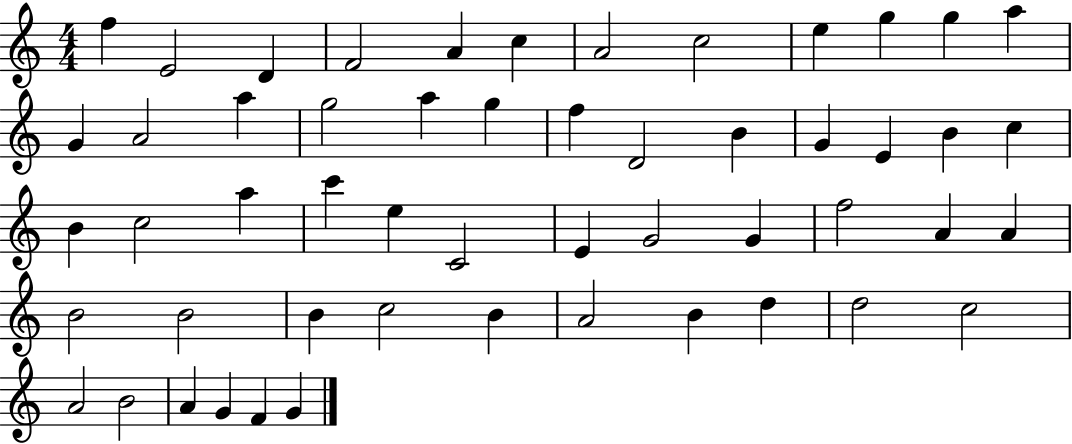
{
  \clef treble
  \numericTimeSignature
  \time 4/4
  \key c \major
  f''4 e'2 d'4 | f'2 a'4 c''4 | a'2 c''2 | e''4 g''4 g''4 a''4 | \break g'4 a'2 a''4 | g''2 a''4 g''4 | f''4 d'2 b'4 | g'4 e'4 b'4 c''4 | \break b'4 c''2 a''4 | c'''4 e''4 c'2 | e'4 g'2 g'4 | f''2 a'4 a'4 | \break b'2 b'2 | b'4 c''2 b'4 | a'2 b'4 d''4 | d''2 c''2 | \break a'2 b'2 | a'4 g'4 f'4 g'4 | \bar "|."
}